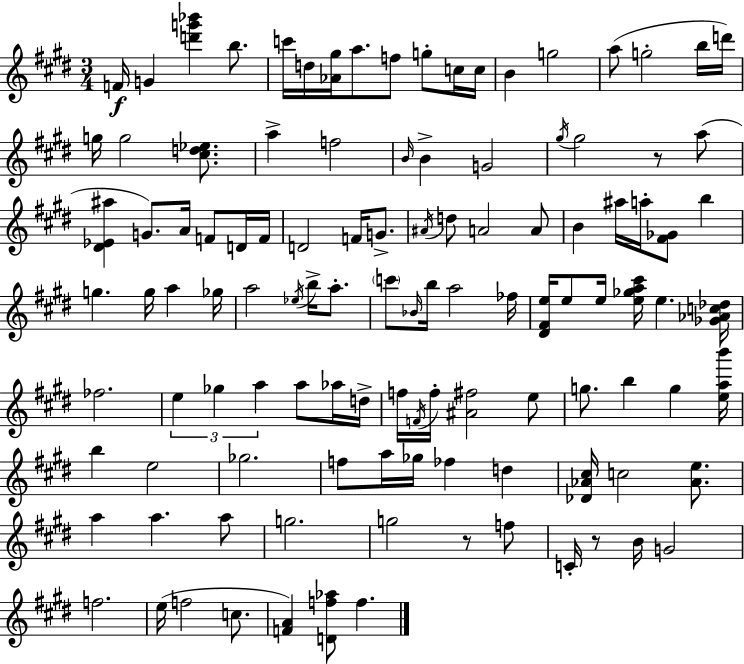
{
  \clef treble
  \numericTimeSignature
  \time 3/4
  \key e \major
  f'16\f g'4 <d''' g''' bes'''>4 b''8. | c'''16 d''16 <aes' gis''>16 a''8. f''8 g''8-. c''16 c''16 | b'4 g''2 | a''8( g''2-. b''16 d'''16) | \break g''16 g''2 <cis'' d'' ees''>8. | a''4-> f''2 | \grace { b'16 } b'4-> g'2 | \acciaccatura { gis''16 } gis''2 r8 a''8( | \break <dis' ees' ais''>4 g'8.) a'16 f'8 d'16 f'16 | d'2 f'16 g'8.-> | \acciaccatura { ais'16 } d''8 a'2 a'8 | b'4 ais''16 a''16-. <fis' ges'>8 b''4 | \break g''4. g''16 a''4 ges''16 | a''2 \acciaccatura { ees''16 } b''16-> a''8.-. | \parenthesize c'''8 \grace { bes'16 } b''16 a''2 fes''16 | <dis' fis' e''>16 e''8 e''16 <e'' ges'' a'' cis'''>16 e''4. <ges' aes' c'' des''>16 | \break fes''2. | \tuplet 3/2 { e''4 ges''4 a''4 } a''8 aes''16 d''16-> | f''16 \acciaccatura { f'16 } f''16-. <ais' fis''>2 e''8 | g''8. b''4 g''4 <e'' a'' b'''>16 | \break b''4 e''2 | ges''2. | f''8 a''16 ges''16 fes''4 d''4 | <des' aes' cis''>16 c''2 <aes' e''>8. | \break a''4 a''4. a''8 | g''2. | g''2 r8 f''8 | c'16-. r8 b'16 g'2 | \break f''2. | e''16( f''2 c''8. | <f' a'>4) <d' f'' aes''>8 f''4. | \bar "|."
}